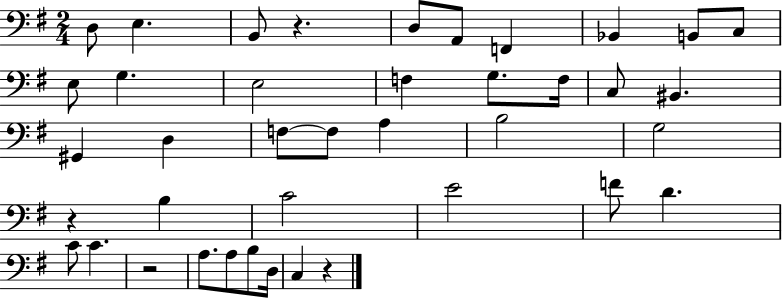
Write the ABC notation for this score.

X:1
T:
M:2/4
L:1/8
K:G clef=bass
D, E,3 | B,, z3 | D, A,, =F,,2 | _B,,2 =B,, C, |
E, G,3 | E,4 | =F,2 G,3/2 =F,/2 | C, ^B,,3 |
^G,,2 D,2 | =F,- =F, A,2 | B,4 | G,4 |
z2 B,2 | C4 | E4 | =F D3 |
C C3 | z4 | A,3/2 A, B, D,/2 | C,2 z2 |]